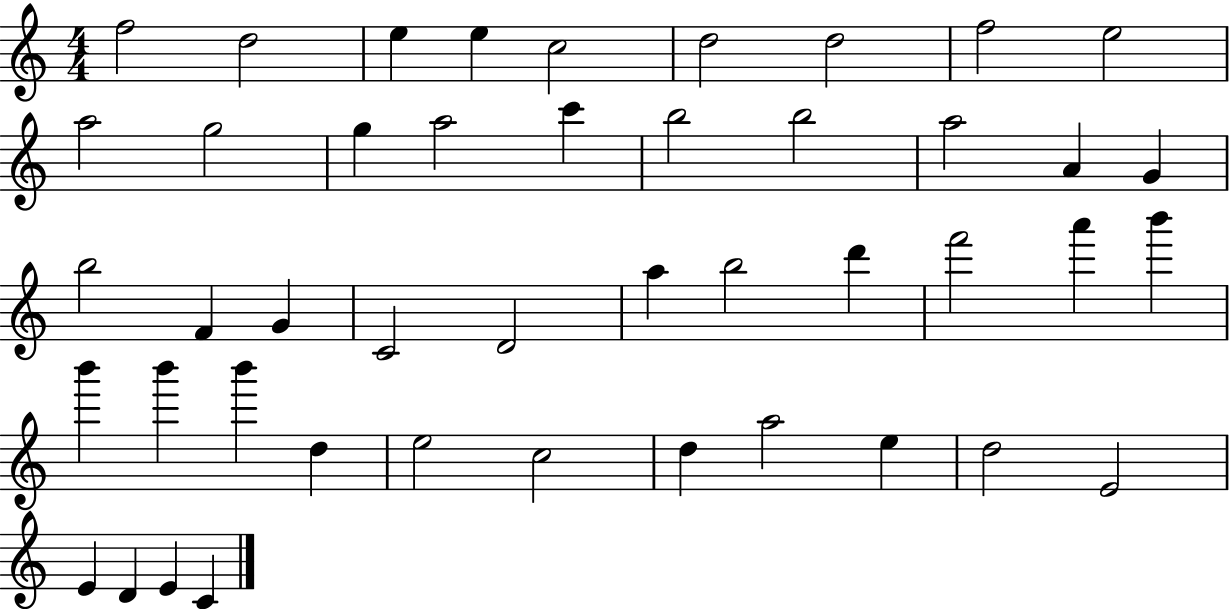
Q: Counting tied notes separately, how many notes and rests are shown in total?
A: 45